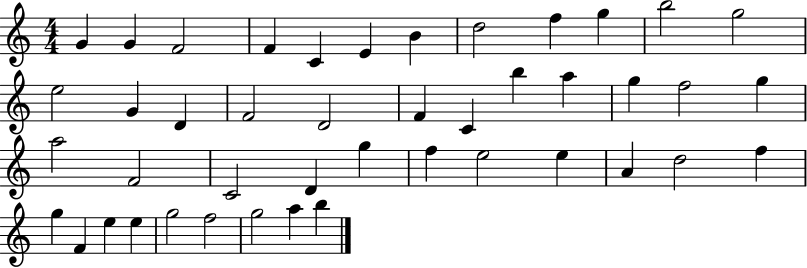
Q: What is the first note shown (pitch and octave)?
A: G4